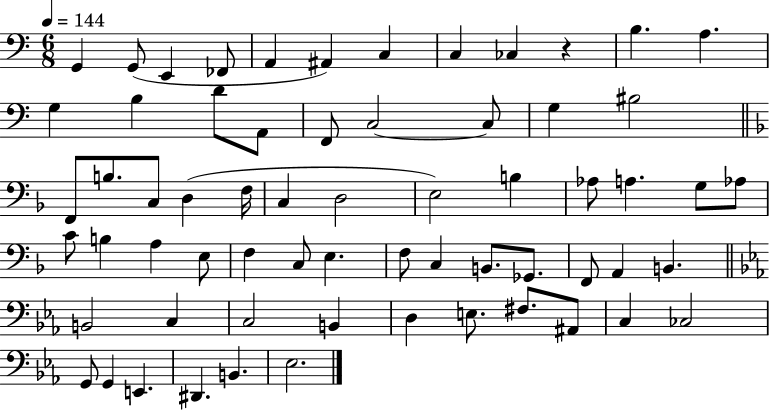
{
  \clef bass
  \numericTimeSignature
  \time 6/8
  \key c \major
  \tempo 4 = 144
  g,4 g,8( e,4 fes,8 | a,4 ais,4) c4 | c4 ces4 r4 | b4. a4. | \break g4 b4 d'8 a,8 | f,8 c2~ c8 | g4 bis2 | \bar "||" \break \key d \minor f,8 b8. c8 d4( f16 | c4 d2 | e2) b4 | aes8 a4. g8 aes8 | \break c'8 b4 a4 e8 | f4 c8 e4. | f8 c4 b,8. ges,8. | f,8 a,4 b,4. | \break \bar "||" \break \key ees \major b,2 c4 | c2 b,4 | d4 e8. fis8. ais,8 | c4 ces2 | \break g,8 g,4 e,4. | dis,4. b,4. | ees2. | \bar "|."
}